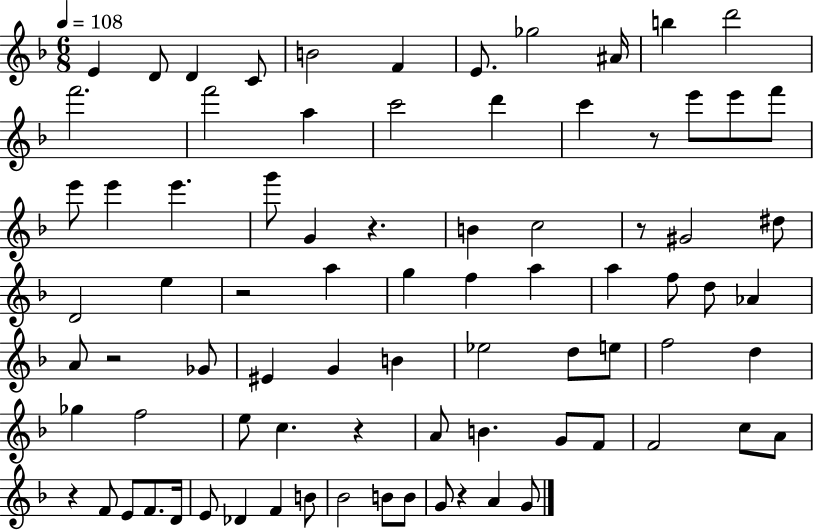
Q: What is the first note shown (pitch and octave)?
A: E4